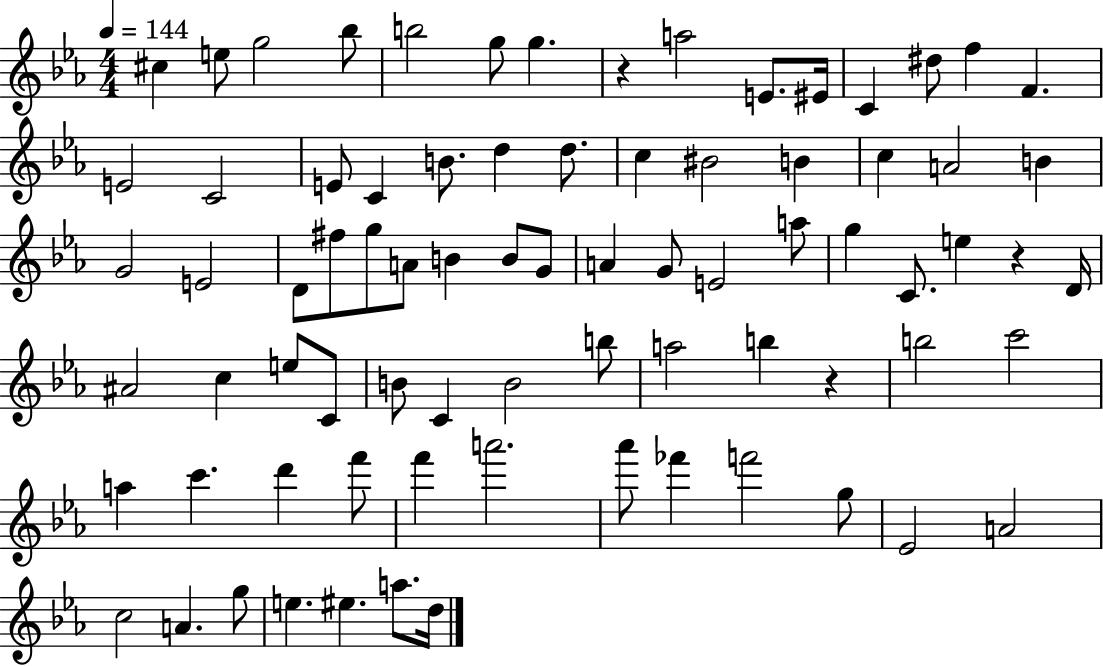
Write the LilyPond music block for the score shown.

{
  \clef treble
  \numericTimeSignature
  \time 4/4
  \key ees \major
  \tempo 4 = 144
  cis''4 e''8 g''2 bes''8 | b''2 g''8 g''4. | r4 a''2 e'8. eis'16 | c'4 dis''8 f''4 f'4. | \break e'2 c'2 | e'8 c'4 b'8. d''4 d''8. | c''4 bis'2 b'4 | c''4 a'2 b'4 | \break g'2 e'2 | d'8 fis''8 g''8 a'8 b'4 b'8 g'8 | a'4 g'8 e'2 a''8 | g''4 c'8. e''4 r4 d'16 | \break ais'2 c''4 e''8 c'8 | b'8 c'4 b'2 b''8 | a''2 b''4 r4 | b''2 c'''2 | \break a''4 c'''4. d'''4 f'''8 | f'''4 a'''2. | aes'''8 fes'''4 f'''2 g''8 | ees'2 a'2 | \break c''2 a'4. g''8 | e''4. eis''4. a''8. d''16 | \bar "|."
}